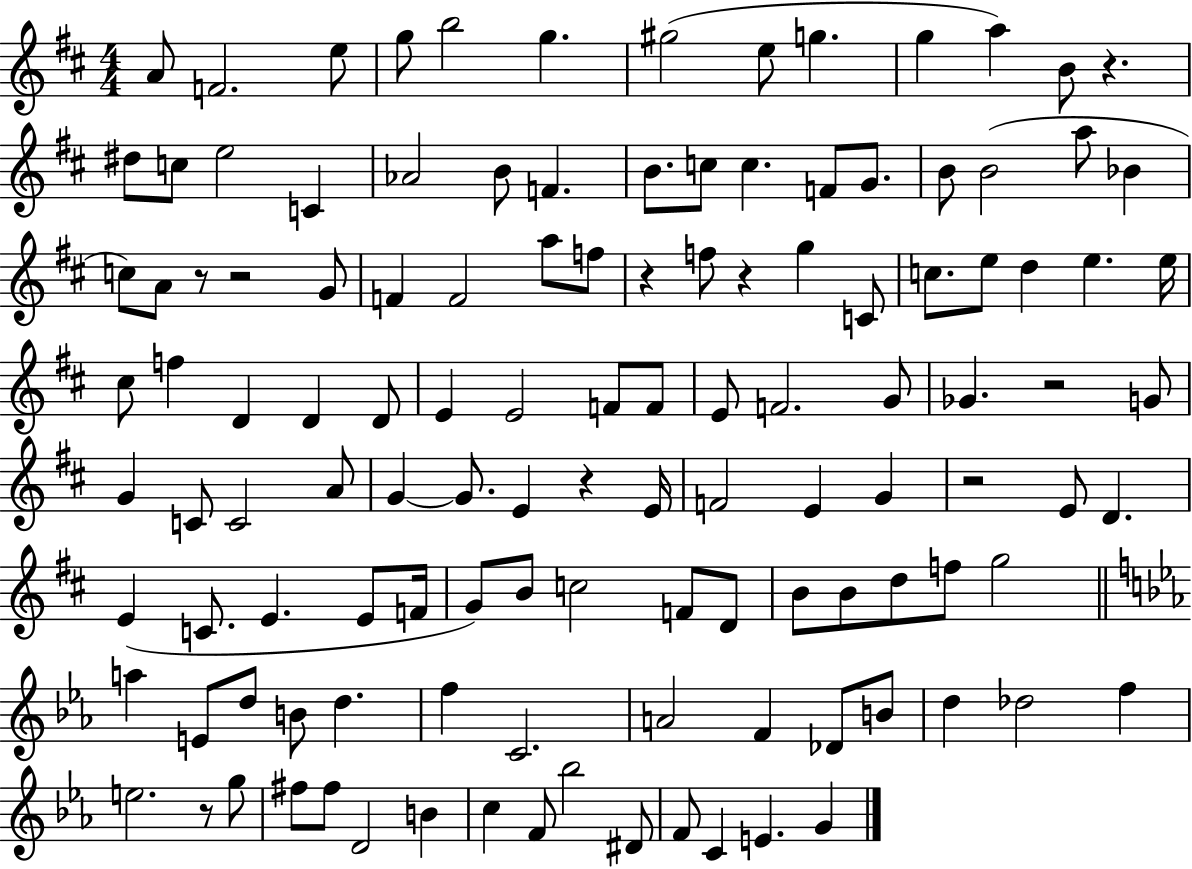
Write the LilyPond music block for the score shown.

{
  \clef treble
  \numericTimeSignature
  \time 4/4
  \key d \major
  a'8 f'2. e''8 | g''8 b''2 g''4. | gis''2( e''8 g''4. | g''4 a''4) b'8 r4. | \break dis''8 c''8 e''2 c'4 | aes'2 b'8 f'4. | b'8. c''8 c''4. f'8 g'8. | b'8 b'2( a''8 bes'4 | \break c''8) a'8 r8 r2 g'8 | f'4 f'2 a''8 f''8 | r4 f''8 r4 g''4 c'8 | c''8. e''8 d''4 e''4. e''16 | \break cis''8 f''4 d'4 d'4 d'8 | e'4 e'2 f'8 f'8 | e'8 f'2. g'8 | ges'4. r2 g'8 | \break g'4 c'8 c'2 a'8 | g'4~ g'8. e'4 r4 e'16 | f'2 e'4 g'4 | r2 e'8 d'4. | \break e'4( c'8. e'4. e'8 f'16 | g'8) b'8 c''2 f'8 d'8 | b'8 b'8 d''8 f''8 g''2 | \bar "||" \break \key ees \major a''4 e'8 d''8 b'8 d''4. | f''4 c'2. | a'2 f'4 des'8 b'8 | d''4 des''2 f''4 | \break e''2. r8 g''8 | fis''8 fis''8 d'2 b'4 | c''4 f'8 bes''2 dis'8 | f'8 c'4 e'4. g'4 | \break \bar "|."
}